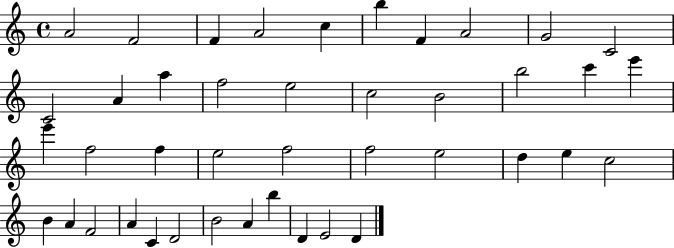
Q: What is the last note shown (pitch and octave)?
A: D4